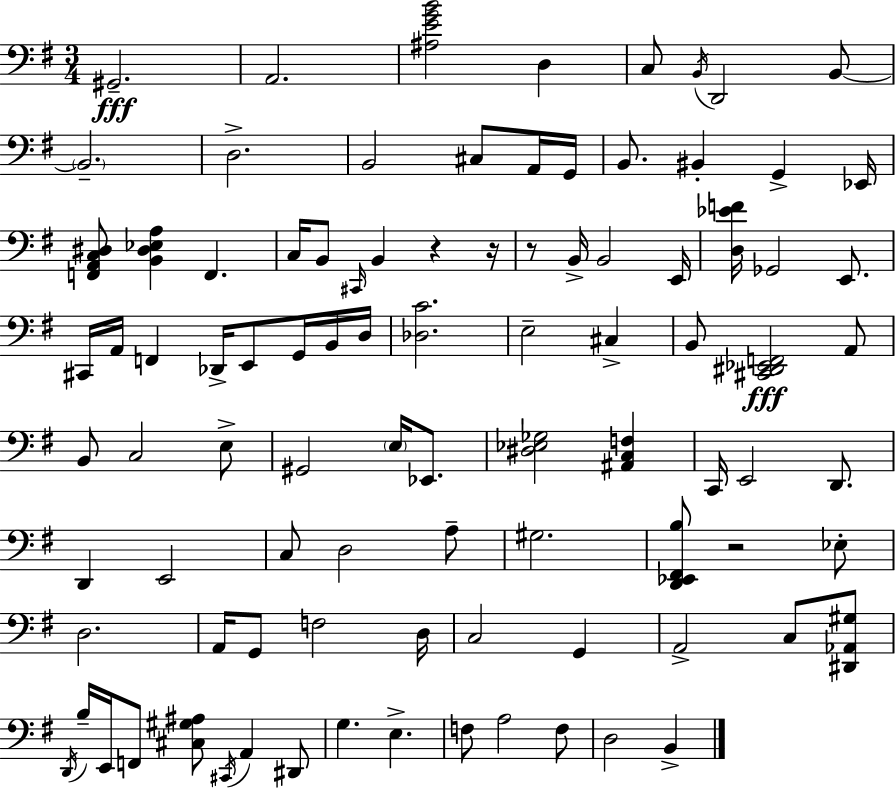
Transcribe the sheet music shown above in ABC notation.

X:1
T:
M:3/4
L:1/8
K:Em clef=bass
!fff!!tenuto!^G,,6 | A,,6 | [^A,EGB]4 D,2 | C, {/B,,/2} D,,4 B,,- |
!tenuto!B,,6 | !accent!D,6 | B,,4 ^C, A,,/2 G,,/2 | B,,3/2 .^B,,2 !accent!G,,2 _E,,/2 |
[=F,,A,,C,^D,] [B,,^D,_E,A,]2 =F,,3 | C,/2 B,, {^C,,/2} B,,2 z2 z/2 | z !accent!B,,/2 B,,4 E,,/2 | [D,_E=F]/2 _G,,4 =E,,3/2 |
^C,,/2 A,,/2 =F,,2 !accent!_D,,/2 E,, G,,/2 B,,/2 =D,/2 | [_D,C]6 | !tenuto!E,4 !accent!^C,2 | B,, !fff![^C,,^D,,_E,,=F,,]4 A,, |
B,, C,4 !accent!E, | ^G,,4 E,/2 _E,,3/2 | [^D,_E,_G,]4 [^A,,C,=F,]2 | C,,/2 E,,4 D,,3/2 |
D,,2 E,,4 | C, D,4 !tenuto!A, | ^G,6 | [D,,_E,,F,,B,] z4 ._E, |
D,6 | A,,/2 G,, =F,4 D,/2 | C,4 G,,2 | !accent!A,,4 C, [^D,,_A,,^G,] |
{/D,,/2} !tenuto!B,/2 E,,/2 =F,, [^C,^G,^A,] {/^C,,/2} =A,,2 ^D,, | G,3 !accent!E,3 | =F, A,4 =F, | D,4 !accent!B,,2 |]